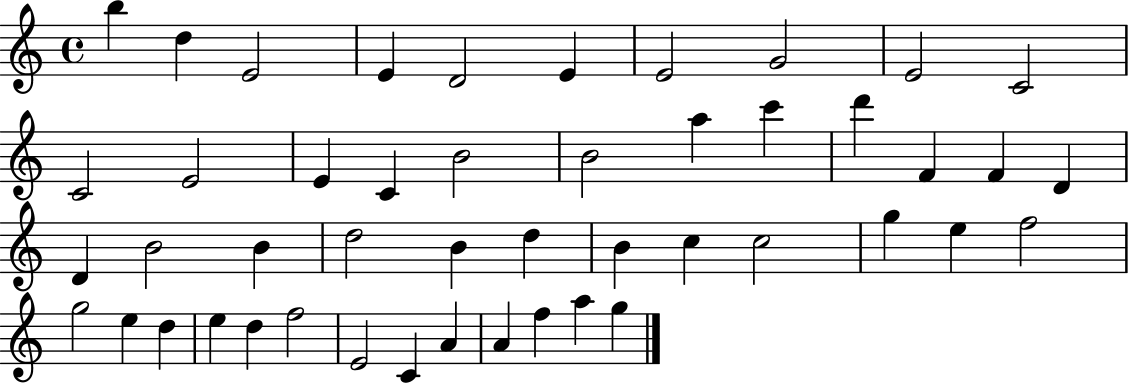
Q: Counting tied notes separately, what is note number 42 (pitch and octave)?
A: C4